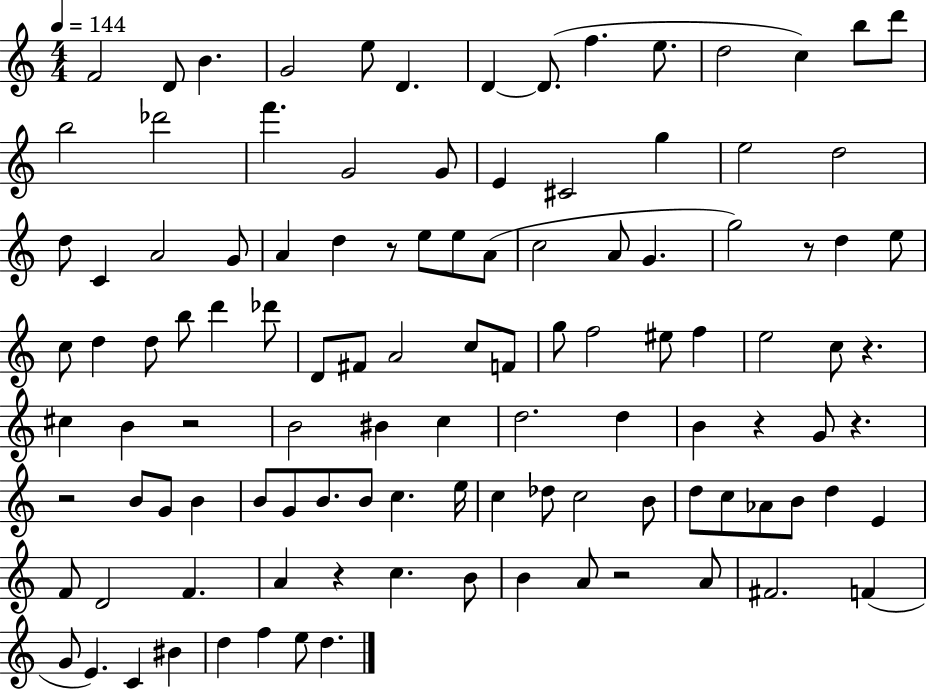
{
  \clef treble
  \numericTimeSignature
  \time 4/4
  \key c \major
  \tempo 4 = 144
  f'2 d'8 b'4. | g'2 e''8 d'4. | d'4~ d'8.( f''4. e''8. | d''2 c''4) b''8 d'''8 | \break b''2 des'''2 | f'''4. g'2 g'8 | e'4 cis'2 g''4 | e''2 d''2 | \break d''8 c'4 a'2 g'8 | a'4 d''4 r8 e''8 e''8 a'8( | c''2 a'8 g'4. | g''2) r8 d''4 e''8 | \break c''8 d''4 d''8 b''8 d'''4 des'''8 | d'8 fis'8 a'2 c''8 f'8 | g''8 f''2 eis''8 f''4 | e''2 c''8 r4. | \break cis''4 b'4 r2 | b'2 bis'4 c''4 | d''2. d''4 | b'4 r4 g'8 r4. | \break r2 b'8 g'8 b'4 | b'8 g'8 b'8. b'8 c''4. e''16 | c''4 des''8 c''2 b'8 | d''8 c''8 aes'8 b'8 d''4 e'4 | \break f'8 d'2 f'4. | a'4 r4 c''4. b'8 | b'4 a'8 r2 a'8 | fis'2. f'4( | \break g'8 e'4.) c'4 bis'4 | d''4 f''4 e''8 d''4. | \bar "|."
}